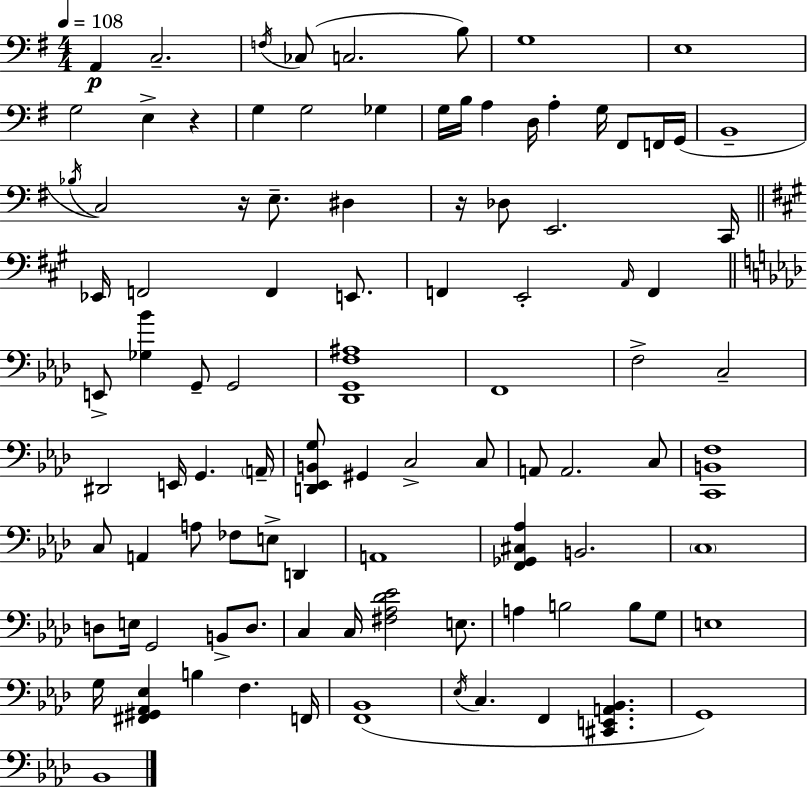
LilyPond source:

{
  \clef bass
  \numericTimeSignature
  \time 4/4
  \key g \major
  \tempo 4 = 108
  a,4\p c2.-- | \acciaccatura { f16 } ces8( c2. b8) | g1 | e1 | \break g2 e4-> r4 | g4 g2 ges4 | g16 b16 a4 d16 a4-. g16 fis,8 f,16 g,16( | b,1-- | \break \acciaccatura { bes16 }) c2 r16 e8.-- dis4 | r16 des8 e,2. c,16 | \bar "||" \break \key a \major ees,16 f,2 f,4 e,8. | f,4 e,2-. \grace { a,16 } f,4 | \bar "||" \break \key f \minor e,8-> <ges bes'>4 g,8-- g,2 | <des, g, f ais>1 | f,1 | f2-> c2-- | \break dis,2 e,16 g,4. \parenthesize a,16-- | <d, ees, b, g>8 gis,4 c2-> c8 | a,8 a,2. c8 | <c, b, f>1 | \break c8 a,4 a8 fes8 e8-> d,4 | a,1 | <f, ges, cis aes>4 b,2. | \parenthesize c1 | \break d8 e16 g,2 b,8-> d8. | c4 c16 <fis aes des' ees'>2 e8. | a4 b2 b8 g8 | e1 | \break g16 <fis, gis, aes, ees>4 b4 f4. f,16 | <f, bes,>1( | \acciaccatura { ees16 } c4. f,4 <cis, e, a, bes,>4. | g,1) | \break bes,1 | \bar "|."
}